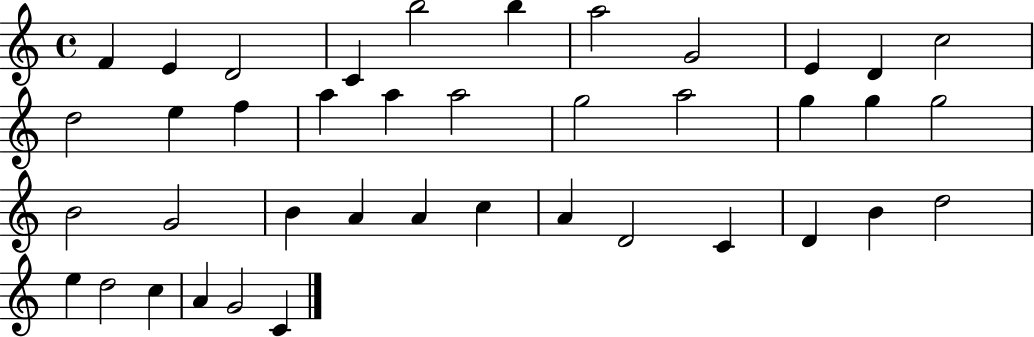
{
  \clef treble
  \time 4/4
  \defaultTimeSignature
  \key c \major
  f'4 e'4 d'2 | c'4 b''2 b''4 | a''2 g'2 | e'4 d'4 c''2 | \break d''2 e''4 f''4 | a''4 a''4 a''2 | g''2 a''2 | g''4 g''4 g''2 | \break b'2 g'2 | b'4 a'4 a'4 c''4 | a'4 d'2 c'4 | d'4 b'4 d''2 | \break e''4 d''2 c''4 | a'4 g'2 c'4 | \bar "|."
}